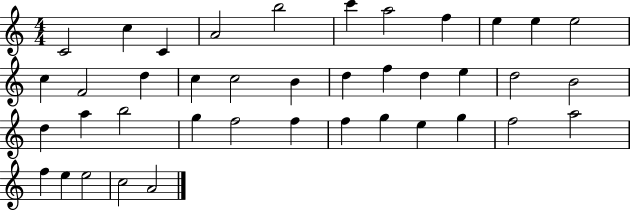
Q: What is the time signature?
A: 4/4